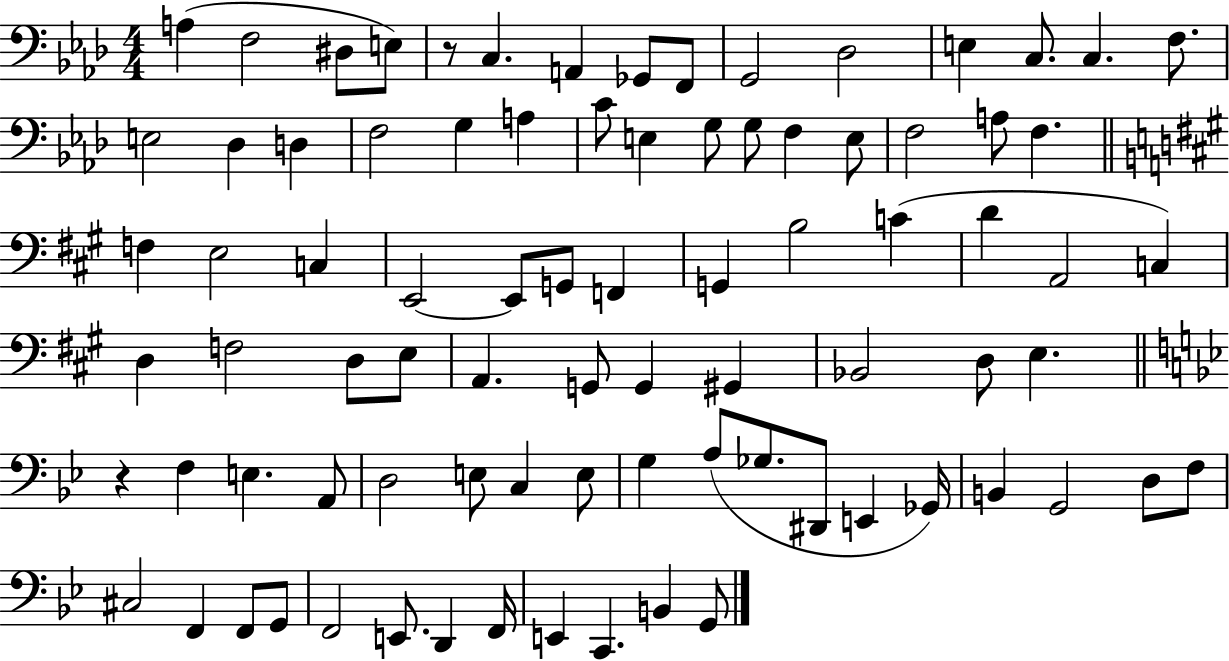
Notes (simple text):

A3/q F3/h D#3/e E3/e R/e C3/q. A2/q Gb2/e F2/e G2/h Db3/h E3/q C3/e. C3/q. F3/e. E3/h Db3/q D3/q F3/h G3/q A3/q C4/e E3/q G3/e G3/e F3/q E3/e F3/h A3/e F3/q. F3/q E3/h C3/q E2/h E2/e G2/e F2/q G2/q B3/h C4/q D4/q A2/h C3/q D3/q F3/h D3/e E3/e A2/q. G2/e G2/q G#2/q Bb2/h D3/e E3/q. R/q F3/q E3/q. A2/e D3/h E3/e C3/q E3/e G3/q A3/e Gb3/e. D#2/e E2/q Gb2/s B2/q G2/h D3/e F3/e C#3/h F2/q F2/e G2/e F2/h E2/e. D2/q F2/s E2/q C2/q. B2/q G2/e